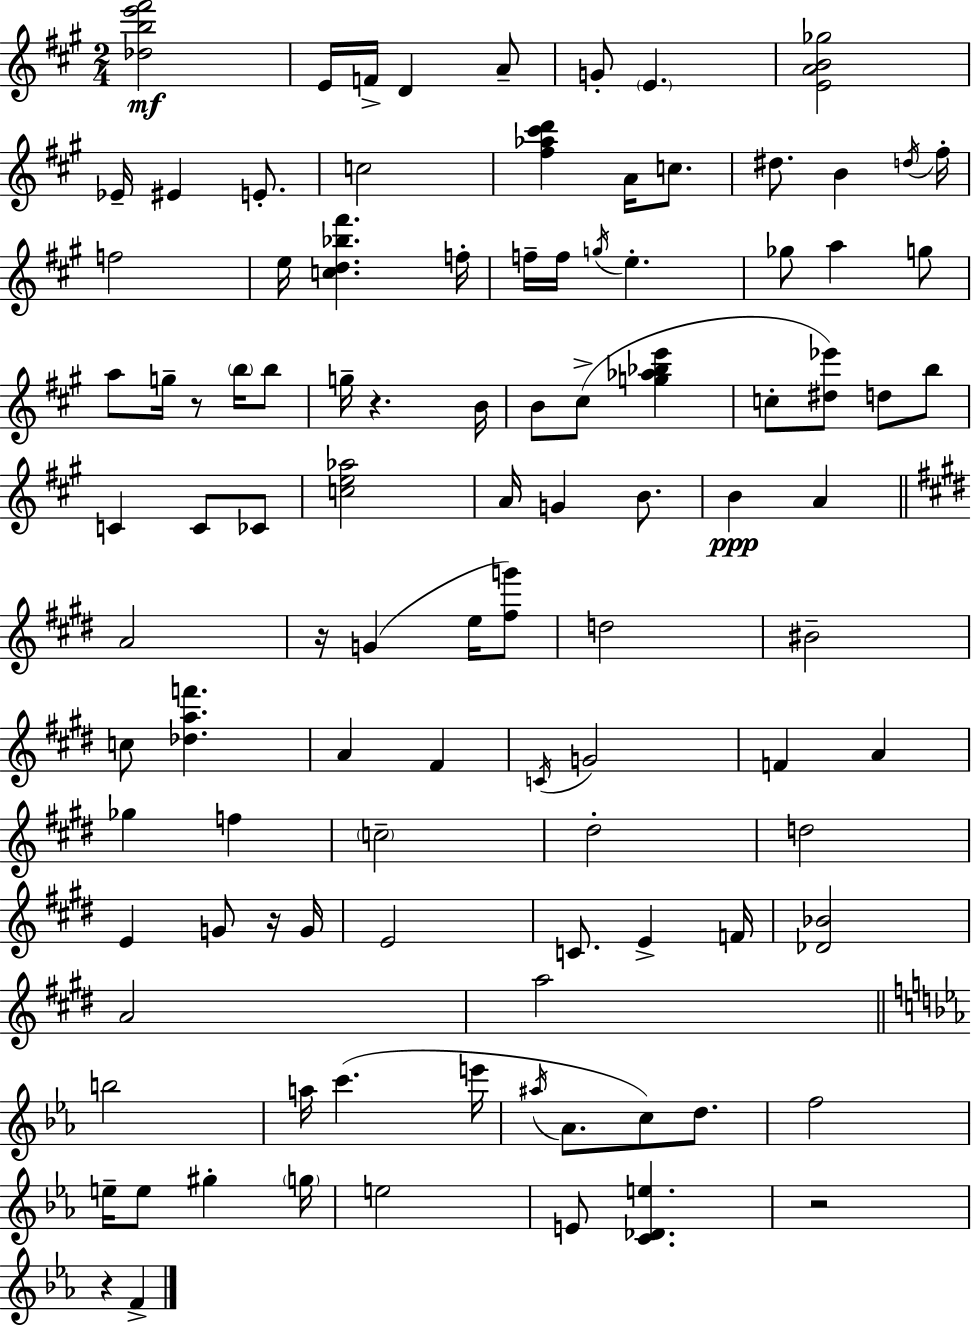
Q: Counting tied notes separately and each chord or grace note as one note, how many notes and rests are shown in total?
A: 104